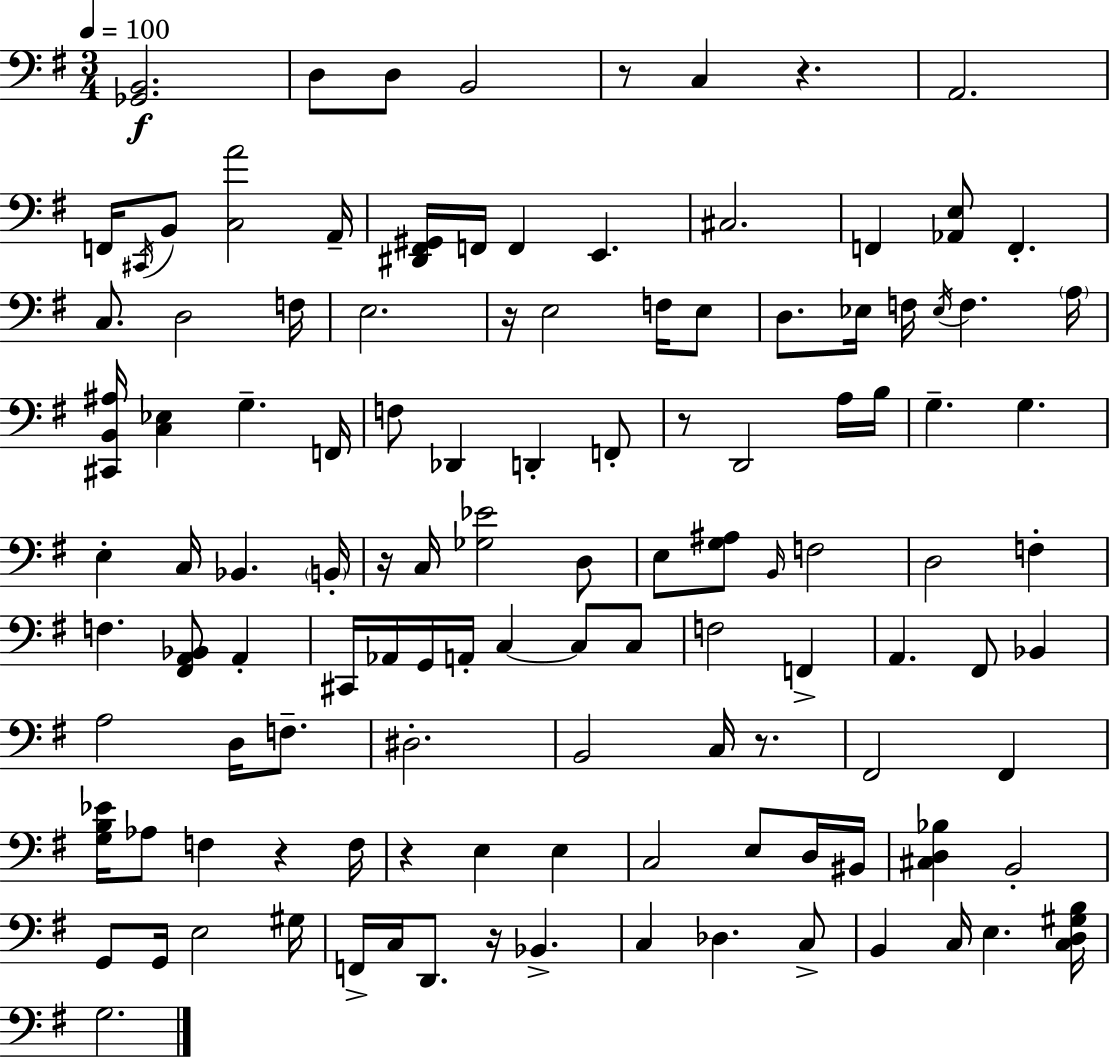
X:1
T:
M:3/4
L:1/8
Q:1/4=100
K:Em clef=bass
!f![_G,,B,,]6 | D, D, B,,4 | z C,2 z3 | A,,6 |
=F,,/2 {/^C,,/2} B,, [=C,A]4 !tenuto!A,,/2 | [^D,,F,,^G,,]/2 =F,,/2 =F,,2 E,,3 | ^C,6 | =F,,2 [_A,,E,] .=F,,3 |
C,3/2 D,4 =F,/2 | E,6 | z/2 E,4 =F,/2 E, | D,3/2 _E,/2 =F,/2 {/_E,/2} =F,3 A,/2 |
[^C,,B,,^A,]/2 [=C,_E,]2 !tenuto!G,3 =F,,/2 | =F, _D,,2 .=D,,2 .=F,, | z D,,4 A,/2 B,/2 | !tenuto!G,3 G,3 |
.E,2 C,/2 _B,,3 .=B,,/2 | z/2 C,/2 [_G,_E]4 D, | E, [G,^A,] {B,,/2} =F,4 | D,4 .=F,2 |
=F,3 [^F,,A,,_B,,] .A,,2 | ^C,,/2 _A,,/2 G,,/2 .=A,,/2 =C,2- =C, =C, | =F,4 !accent!=F,,2 | A,,3 F,, _B,,2 |
A,4 D,/2 !tenuto!=F,3/2 | .^D,6 | B,,4 C,/2 z3/2 | F,,4 F,,2 |
[G,B,_E]/2 _A, =F,2 z2 =F,/2 | z2 E,2 E,2 | C,4 E, D,/2 ^B,,/2 | [^C,D,_B,]2 .=B,,4 |
G,, G,,/2 E,4 ^G,/2 | !accent!=F,,/2 C,/2 D,,3/2 z/2 !accent!_B,,3 | C,2 _D,3 !accent!C, | B,,2 C,/2 E,3 [C,D,^G,B,]/2 |
G,6 |]